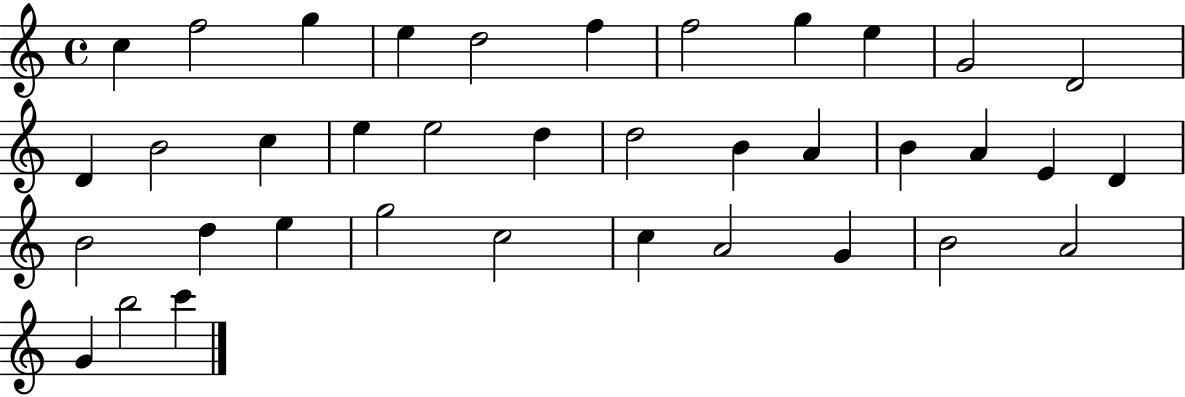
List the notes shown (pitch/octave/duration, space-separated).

C5/q F5/h G5/q E5/q D5/h F5/q F5/h G5/q E5/q G4/h D4/h D4/q B4/h C5/q E5/q E5/h D5/q D5/h B4/q A4/q B4/q A4/q E4/q D4/q B4/h D5/q E5/q G5/h C5/h C5/q A4/h G4/q B4/h A4/h G4/q B5/h C6/q